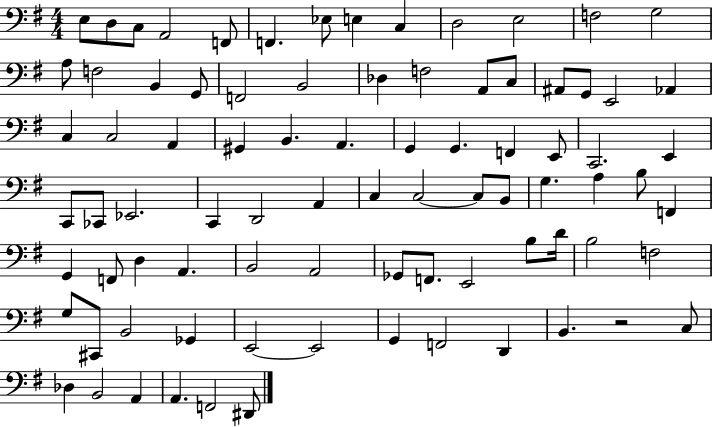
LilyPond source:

{
  \clef bass
  \numericTimeSignature
  \time 4/4
  \key g \major
  e8 d8 c8 a,2 f,8 | f,4. ees8 e4 c4 | d2 e2 | f2 g2 | \break a8 f2 b,4 g,8 | f,2 b,2 | des4 f2 a,8 c8 | ais,8 g,8 e,2 aes,4 | \break c4 c2 a,4 | gis,4 b,4. a,4. | g,4 g,4. f,4 e,8 | c,2. e,4 | \break c,8 ces,8 ees,2. | c,4 d,2 a,4 | c4 c2~ c8 b,8 | g4. a4 b8 f,4 | \break g,4 f,8 d4 a,4. | b,2 a,2 | ges,8 f,8. e,2 b8 d'16 | b2 f2 | \break g8 cis,8 b,2 ges,4 | e,2~ e,2 | g,4 f,2 d,4 | b,4. r2 c8 | \break des4 b,2 a,4 | a,4. f,2 dis,8 | \bar "|."
}